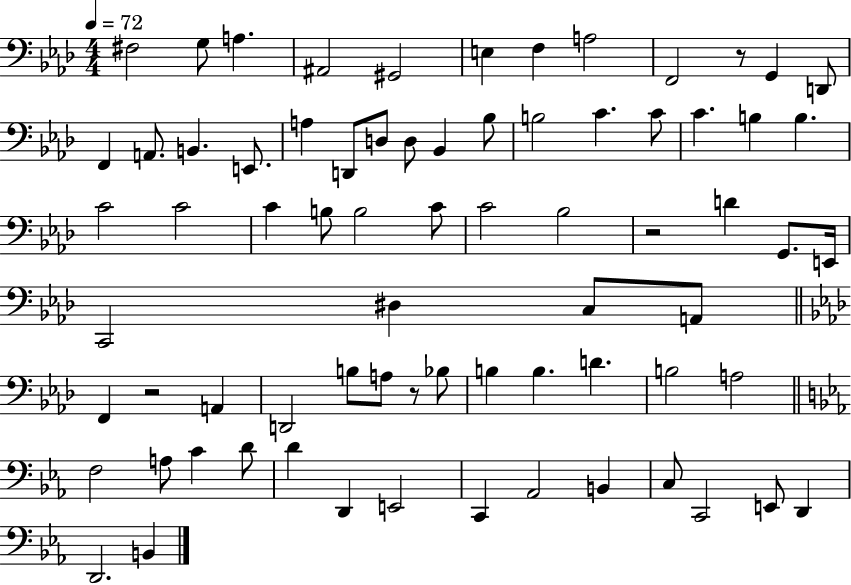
F#3/h G3/e A3/q. A#2/h G#2/h E3/q F3/q A3/h F2/h R/e G2/q D2/e F2/q A2/e. B2/q. E2/e. A3/q D2/e D3/e D3/e Bb2/q Bb3/e B3/h C4/q. C4/e C4/q. B3/q B3/q. C4/h C4/h C4/q B3/e B3/h C4/e C4/h Bb3/h R/h D4/q G2/e. E2/s C2/h D#3/q C3/e A2/e F2/q R/h A2/q D2/h B3/e A3/e R/e Bb3/e B3/q B3/q. D4/q. B3/h A3/h F3/h A3/e C4/q D4/e D4/q D2/q E2/h C2/q Ab2/h B2/q C3/e C2/h E2/e D2/q D2/h. B2/q